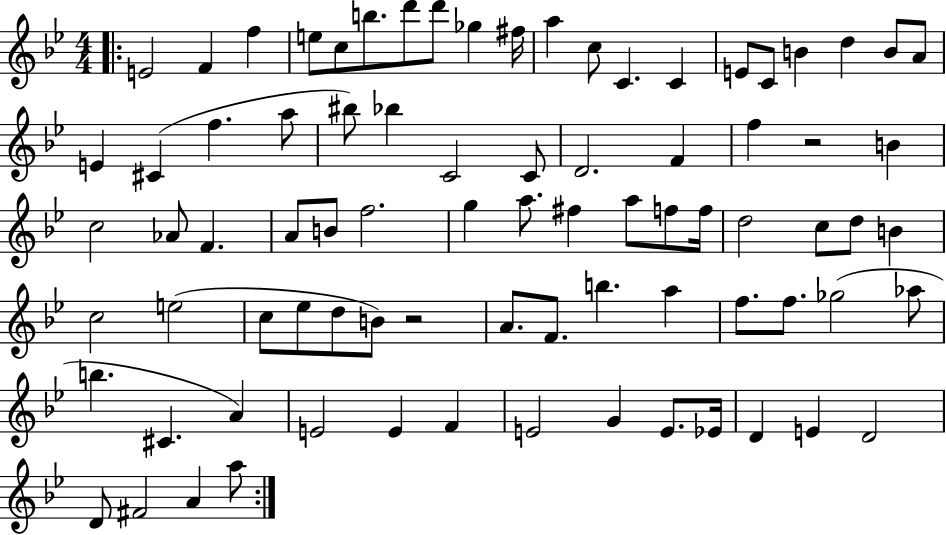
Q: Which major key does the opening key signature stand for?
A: Bb major